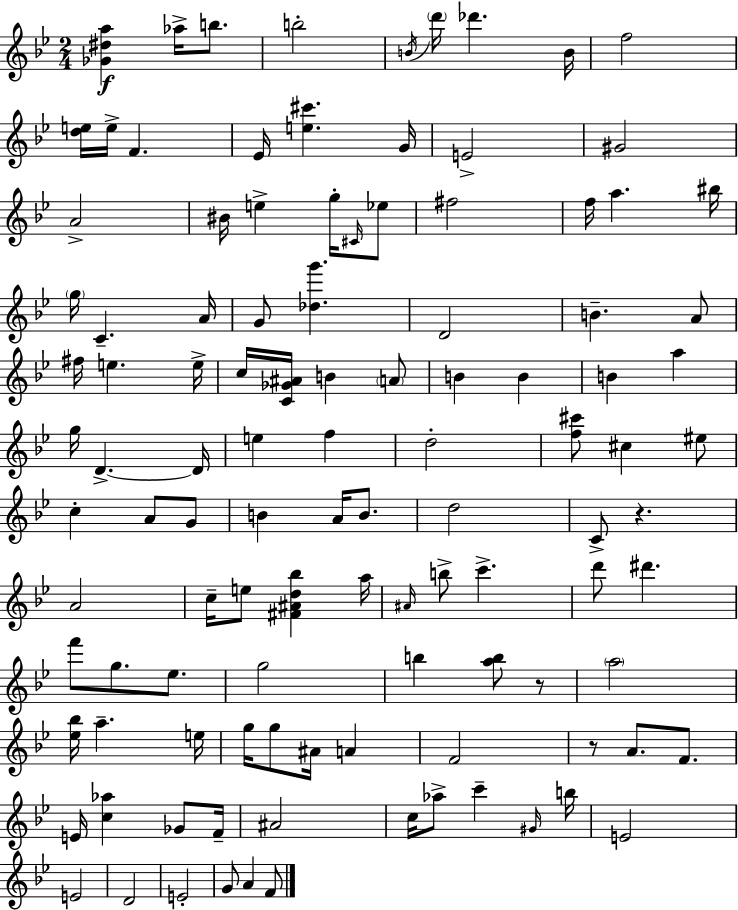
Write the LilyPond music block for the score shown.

{
  \clef treble
  \numericTimeSignature
  \time 2/4
  \key g \minor
  <ges' dis'' a''>4\f aes''16-> b''8. | b''2-. | \acciaccatura { b'16 } \parenthesize d'''16 des'''4. b'16 | f''2 | \break <d'' e''>16 e''16-> f'4. | ees'16 <e'' cis'''>4. g'16 | e'2-> | gis'2 | \break a'2-> | bis'16 e''4-> g''16-. \grace { cis'16 } ees''8 | fis''2 | f''16 a''4. bis''16 | \break \parenthesize g''16 c'4.-- a'16 | g'8 <des'' g'''>4. | d'2 | b'4.-- a'8 | \break fis''16 e''4. e''16-> | c''16 <c' ges' ais'>16 b'4 \parenthesize a'8 | b'4 b'4 | b'4 a''4 | \break g''16 d'4.->~ d'16 | e''4 f''4 | d''2-. | <f'' cis'''>8 cis''4 eis''8 | \break c''4-. a'8 g'8 | b'4 a'16 b'8. | d''2 | c'8-> r4. | \break a'2 | c''16-- e''8 <fis' ais' d'' bes''>4 a''16 | \grace { ais'16 } b''8-> c'''4.-> | d'''8 dis'''4. | \break f'''8 g''8. ees''8. | g''2 | b''4 <a'' b''>8 r8 | \parenthesize a''2 | \break <ees'' bes''>16 a''4.-- e''16 | g''16 g''8 ais'16 a'4 | f'2 | r8 a'8. f'8. | \break e'16 <c'' aes''>4 ges'8 f'16-- | ais'2 | c''16 aes''8-> c'''4-- \grace { gis'16 } b''16 | e'2 | \break e'2 | d'2 | e'2-. | g'8 a'4 f'8 | \break \bar "|."
}